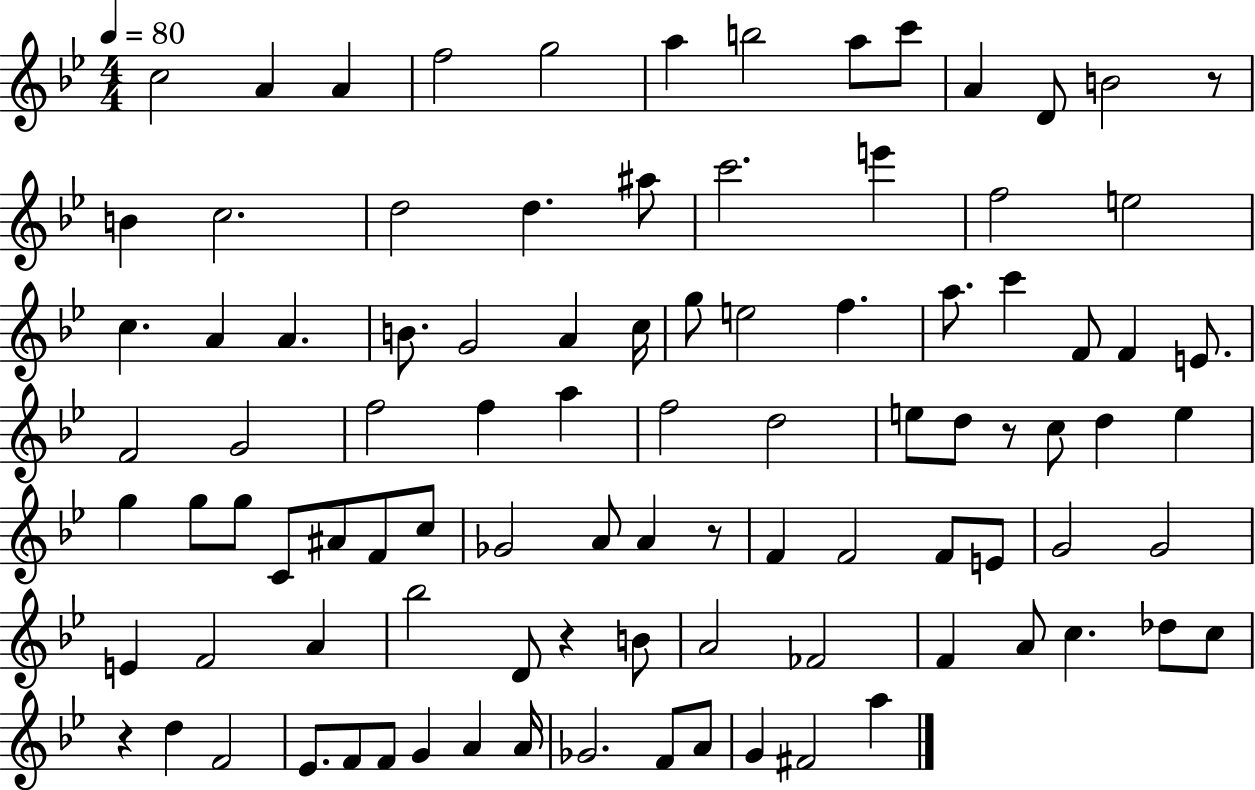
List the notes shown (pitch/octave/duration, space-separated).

C5/h A4/q A4/q F5/h G5/h A5/q B5/h A5/e C6/e A4/q D4/e B4/h R/e B4/q C5/h. D5/h D5/q. A#5/e C6/h. E6/q F5/h E5/h C5/q. A4/q A4/q. B4/e. G4/h A4/q C5/s G5/e E5/h F5/q. A5/e. C6/q F4/e F4/q E4/e. F4/h G4/h F5/h F5/q A5/q F5/h D5/h E5/e D5/e R/e C5/e D5/q E5/q G5/q G5/e G5/e C4/e A#4/e F4/e C5/e Gb4/h A4/e A4/q R/e F4/q F4/h F4/e E4/e G4/h G4/h E4/q F4/h A4/q Bb5/h D4/e R/q B4/e A4/h Fb4/h F4/q A4/e C5/q. Db5/e C5/e R/q D5/q F4/h Eb4/e. F4/e F4/e G4/q A4/q A4/s Gb4/h. F4/e A4/e G4/q F#4/h A5/q